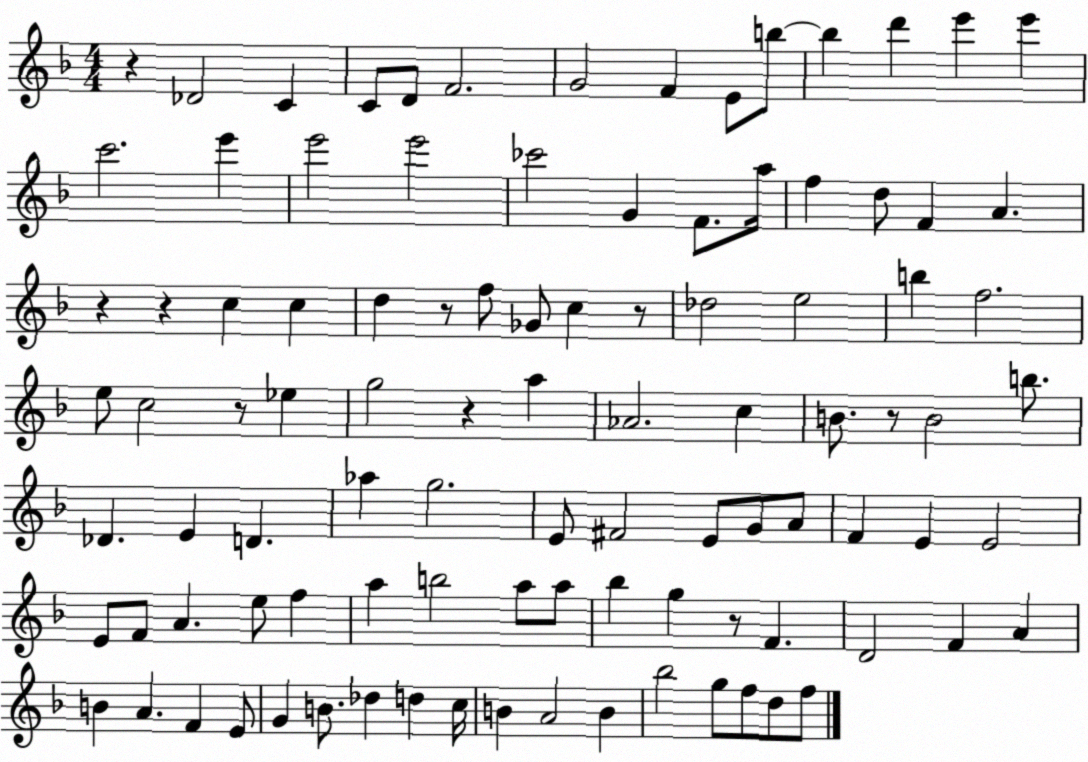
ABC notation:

X:1
T:
M:4/4
L:1/8
K:F
z2 _D4 C2 | C D F6 | G4 F2 E =b- | =b2 d'2 e'2 e'2 |
c'6 e'2 | e'4 e'4 | _c'4 G2 F3/2 a/2 | f2 d F2 A3 |
z2 z2 c2 c2 | d2 z f _G c2 z | _d4 e4 | =b2 f6 |
e c4 z _e2 | g4 z2 a2 | _A6 c2 | =B3/2 z =B4 =b3/2 |
_D3 E2 =D3 | _a2 g6 | E ^F4 E G A | F2 E2 E4 |
E F A3 e f2 | a2 =b4 a a | b2 g2 z F3 | D4 F2 A2 |
=B2 A3 F2 E | G2 =B3/2 _d2 =d2 c/2 | =B2 A4 =B2 | b4 g f d f |]